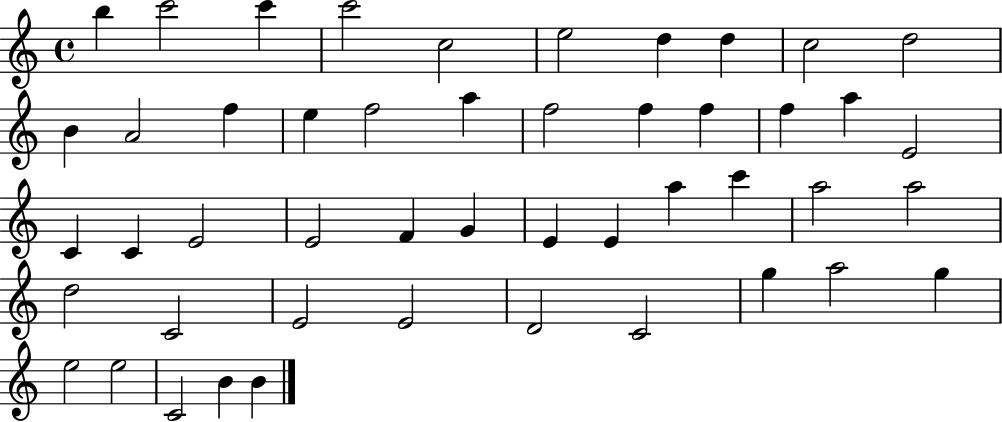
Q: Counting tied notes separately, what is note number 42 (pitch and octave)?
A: A5